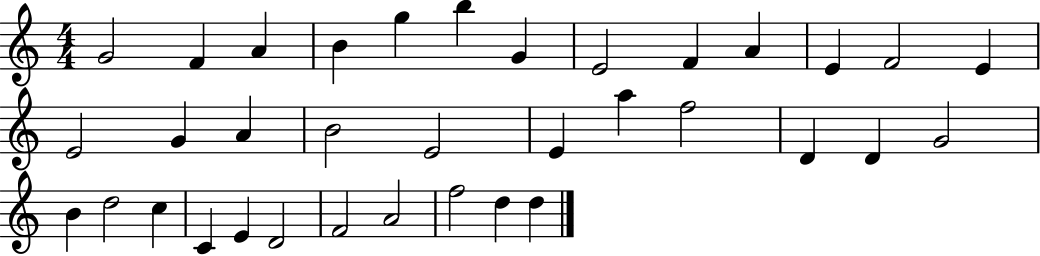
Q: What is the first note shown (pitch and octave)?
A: G4